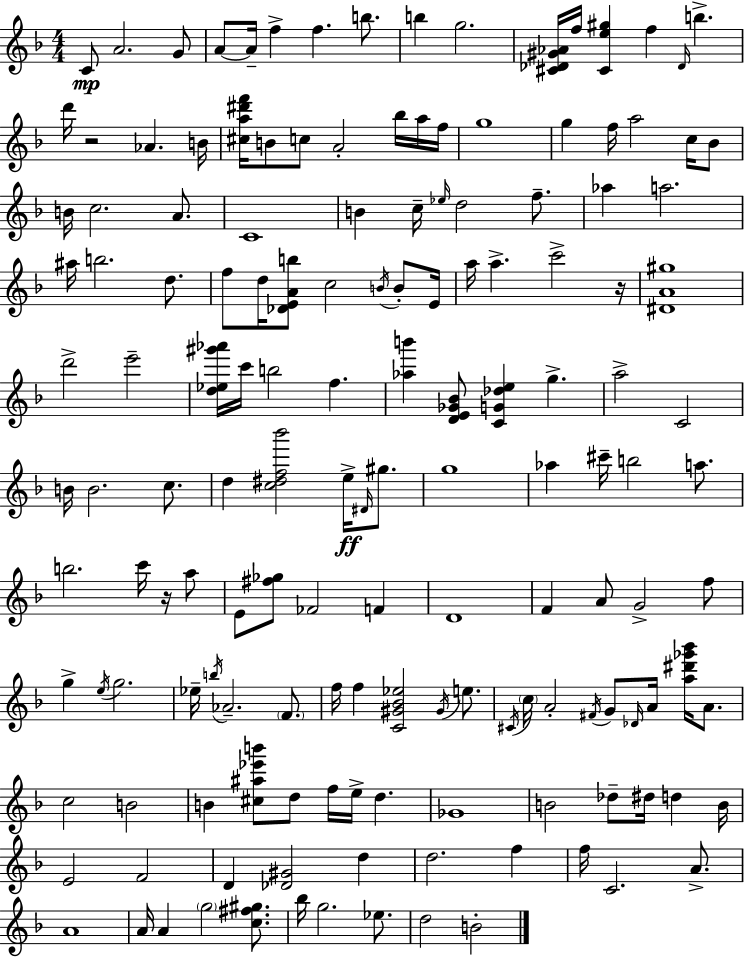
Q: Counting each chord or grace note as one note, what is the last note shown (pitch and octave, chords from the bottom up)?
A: B4